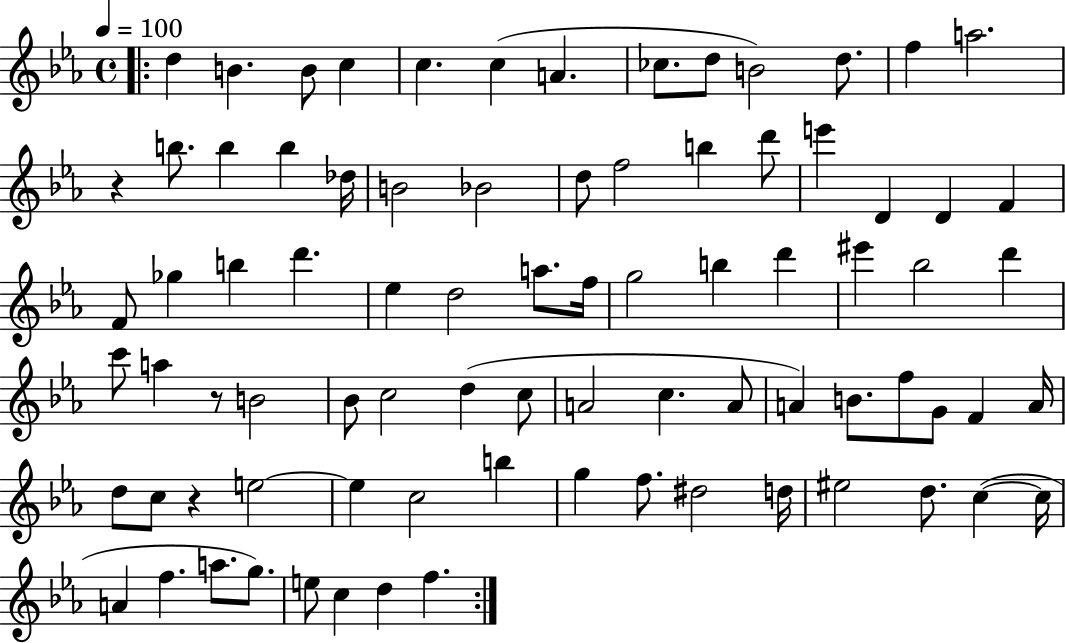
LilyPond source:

{
  \clef treble
  \time 4/4
  \defaultTimeSignature
  \key ees \major
  \tempo 4 = 100
  \repeat volta 2 { \bar ".|:" d''4 b'4. b'8 c''4 | c''4. c''4( a'4. | ces''8. d''8 b'2) d''8. | f''4 a''2. | \break r4 b''8. b''4 b''4 des''16 | b'2 bes'2 | d''8 f''2 b''4 d'''8 | e'''4 d'4 d'4 f'4 | \break f'8 ges''4 b''4 d'''4. | ees''4 d''2 a''8. f''16 | g''2 b''4 d'''4 | eis'''4 bes''2 d'''4 | \break c'''8 a''4 r8 b'2 | bes'8 c''2 d''4( c''8 | a'2 c''4. a'8 | a'4) b'8. f''8 g'8 f'4 a'16 | \break d''8 c''8 r4 e''2~ | e''4 c''2 b''4 | g''4 f''8. dis''2 d''16 | eis''2 d''8. c''4~( c''16 | \break a'4 f''4. a''8. g''8.) | e''8 c''4 d''4 f''4. | }
}